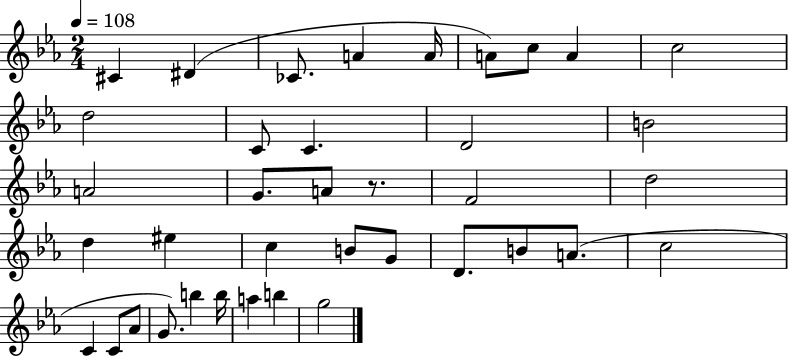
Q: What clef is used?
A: treble